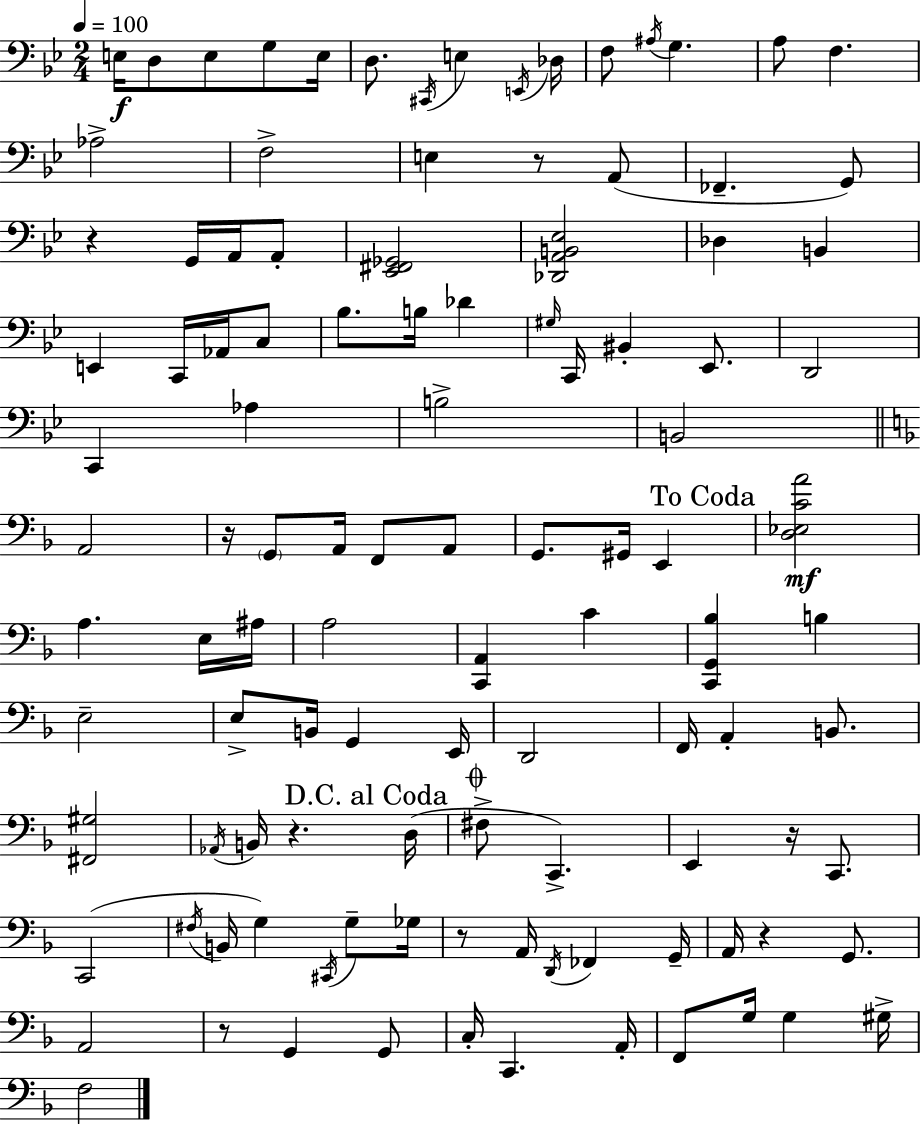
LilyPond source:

{
  \clef bass
  \numericTimeSignature
  \time 2/4
  \key g \minor
  \tempo 4 = 100
  e16\f d8 e8 g8 e16 | d8. \acciaccatura { cis,16 } e4 \acciaccatura { e,16 } des16 | f8 \acciaccatura { ais16 } g4. | a8 f4. | \break aes2-> | f2-> | e4 r8 a,8( | fes,4.-- g,8) | \break r4 g,16 a,16 a,8-. | <ees, fis, ges,>2 | <des, a, b, ees>2 | des4 b,4 | \break e,4 c,16 aes,16 c8 | bes8. b16 des'4 | \grace { gis16 } c,16 bis,4-. ees,8. | d,2 | \break c,4 aes4 | b2-> | b,2 | \bar "||" \break \key f \major a,2 | r16 \parenthesize g,8 a,16 f,8 a,8 | g,8. gis,16 e,4 | \once \override Score.RehearsalMark.break-visibility = #begin-of-line-invisible \once \override Score.RehearsalMark.self-alignment-X = #RIGHT \mark "To Coda" <d ees c' a'>2\mf | \break a4. e16 ais16 | a2 | <c, a,>4 c'4 | <c, g, bes>4 b4 | \break e2-- | e8-> b,16 g,4 e,16 | d,2 | f,16 a,4-. b,8. | \break <fis, gis>2 | \acciaccatura { aes,16 } b,16 r4. d16( | \once \override Score.RehearsalMark.break-visibility = #begin-of-line-invisible \once \override Score.RehearsalMark.self-alignment-X = #RIGHT \mark "D.C. al Coda" <>^\markup { \musicglyph "scripts.coda" } fis8-> c,4.->) | e,4 r16 c,8. | \break c,2( | \acciaccatura { fis16 } b,16 g4) \acciaccatura { cis,16 } g8-- ges16 | r8 a,16 \acciaccatura { d,16 } fes,4 g,16-- | a,16 r4 g,8. | \break a,2 | r8 g,4 g,8 | c16-. c,4. a,16-. | f,8 g16 g4 gis16-> | \break f2 | \bar "|."
}